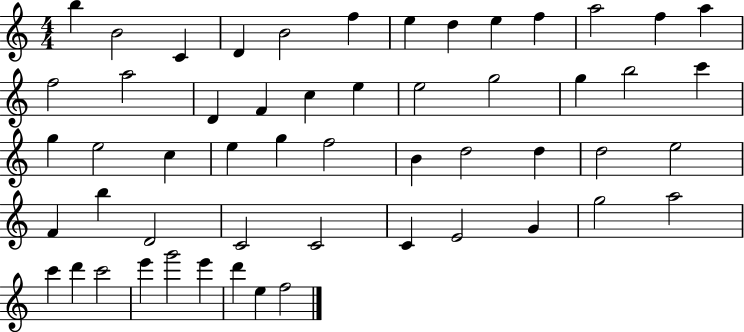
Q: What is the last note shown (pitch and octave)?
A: F5